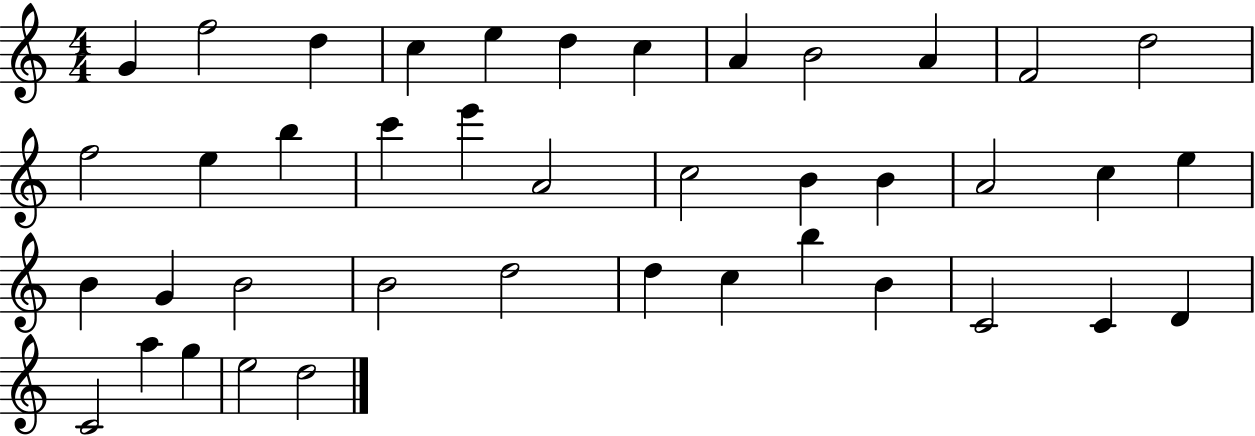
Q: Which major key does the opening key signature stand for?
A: C major